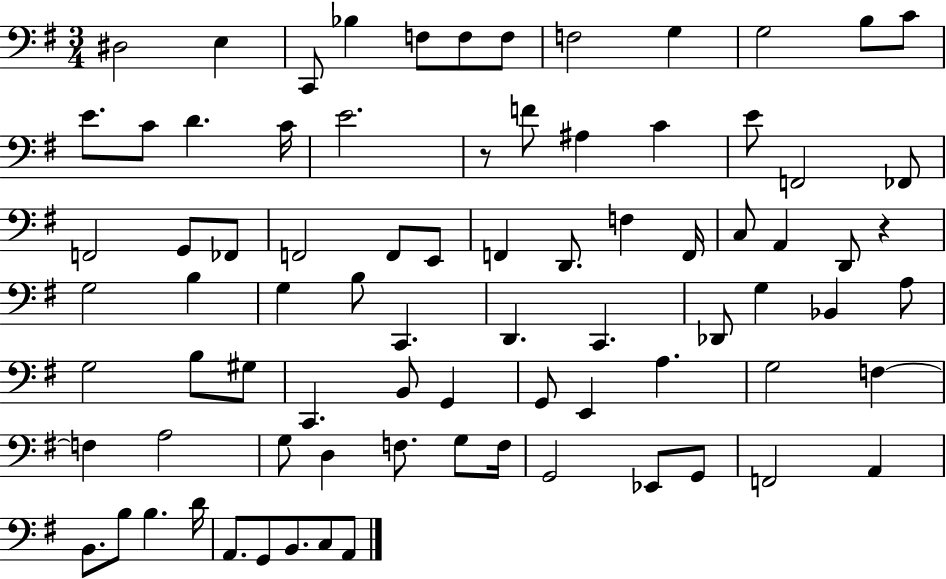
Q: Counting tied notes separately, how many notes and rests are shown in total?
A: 81